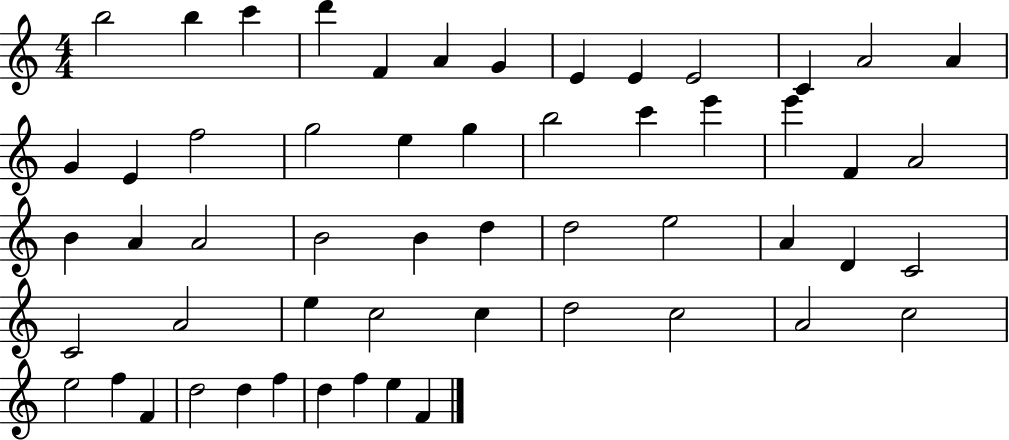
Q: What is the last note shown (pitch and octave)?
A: F4